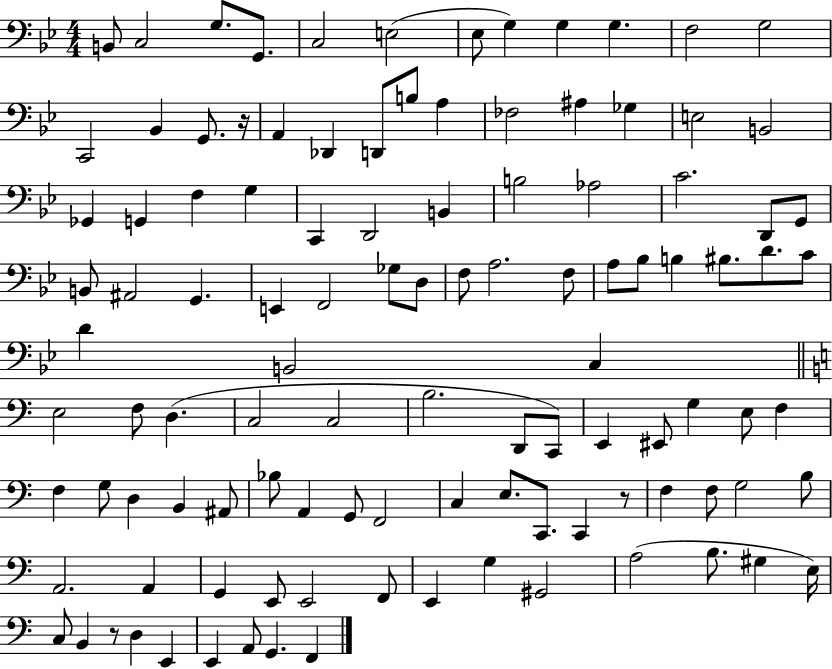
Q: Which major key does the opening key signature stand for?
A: Bb major